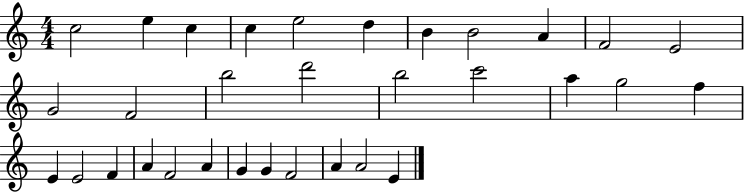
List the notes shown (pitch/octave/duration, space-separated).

C5/h E5/q C5/q C5/q E5/h D5/q B4/q B4/h A4/q F4/h E4/h G4/h F4/h B5/h D6/h B5/h C6/h A5/q G5/h F5/q E4/q E4/h F4/q A4/q F4/h A4/q G4/q G4/q F4/h A4/q A4/h E4/q